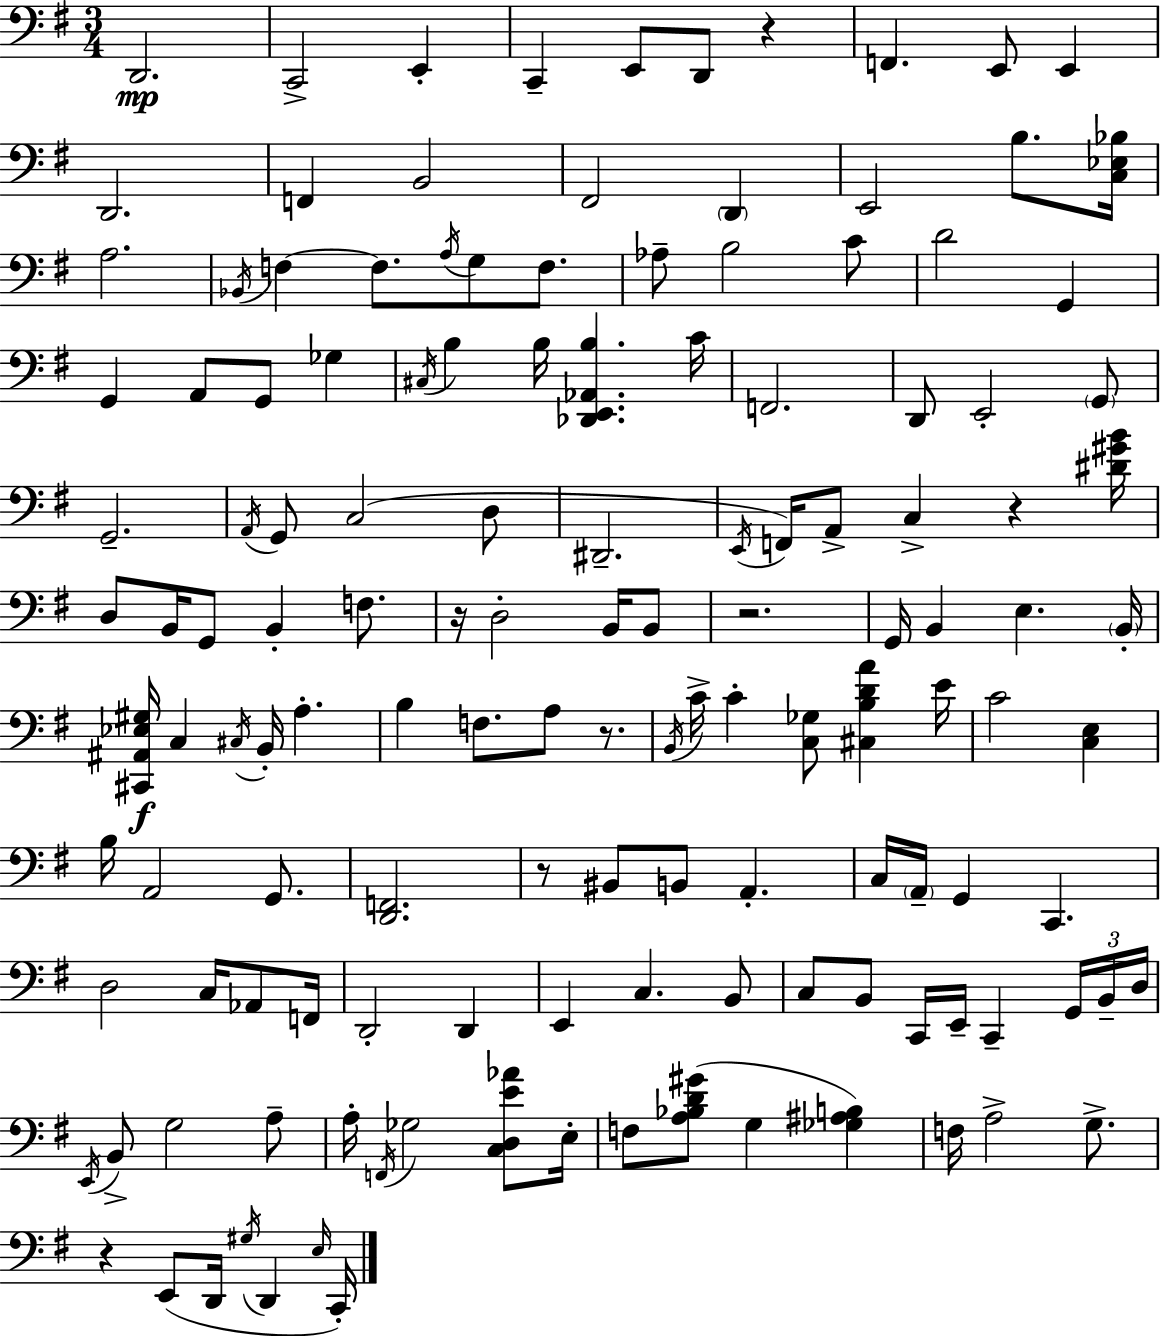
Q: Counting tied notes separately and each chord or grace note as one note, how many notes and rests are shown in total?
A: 138